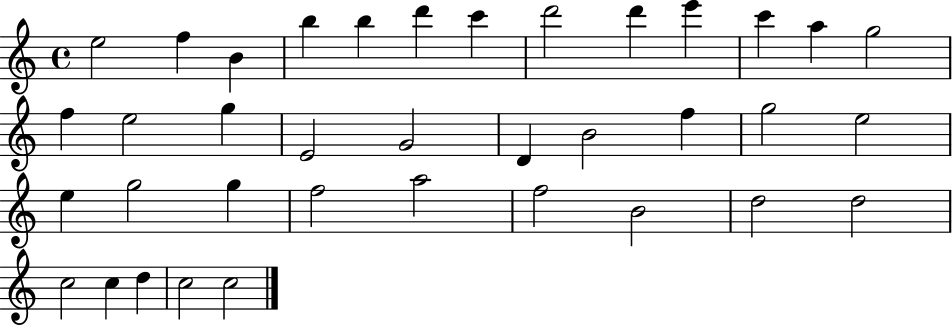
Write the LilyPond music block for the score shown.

{
  \clef treble
  \time 4/4
  \defaultTimeSignature
  \key c \major
  e''2 f''4 b'4 | b''4 b''4 d'''4 c'''4 | d'''2 d'''4 e'''4 | c'''4 a''4 g''2 | \break f''4 e''2 g''4 | e'2 g'2 | d'4 b'2 f''4 | g''2 e''2 | \break e''4 g''2 g''4 | f''2 a''2 | f''2 b'2 | d''2 d''2 | \break c''2 c''4 d''4 | c''2 c''2 | \bar "|."
}